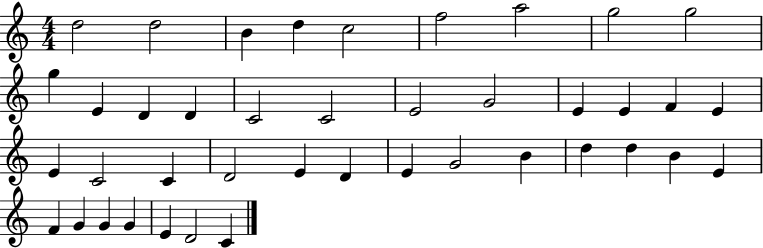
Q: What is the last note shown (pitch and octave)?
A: C4